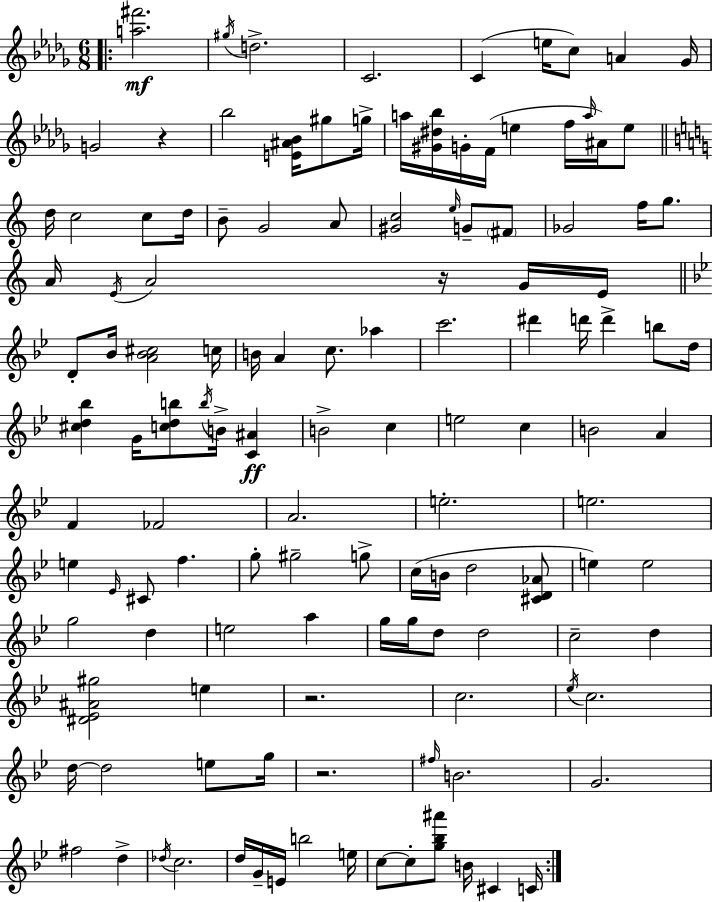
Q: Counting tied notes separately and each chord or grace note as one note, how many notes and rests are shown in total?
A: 127